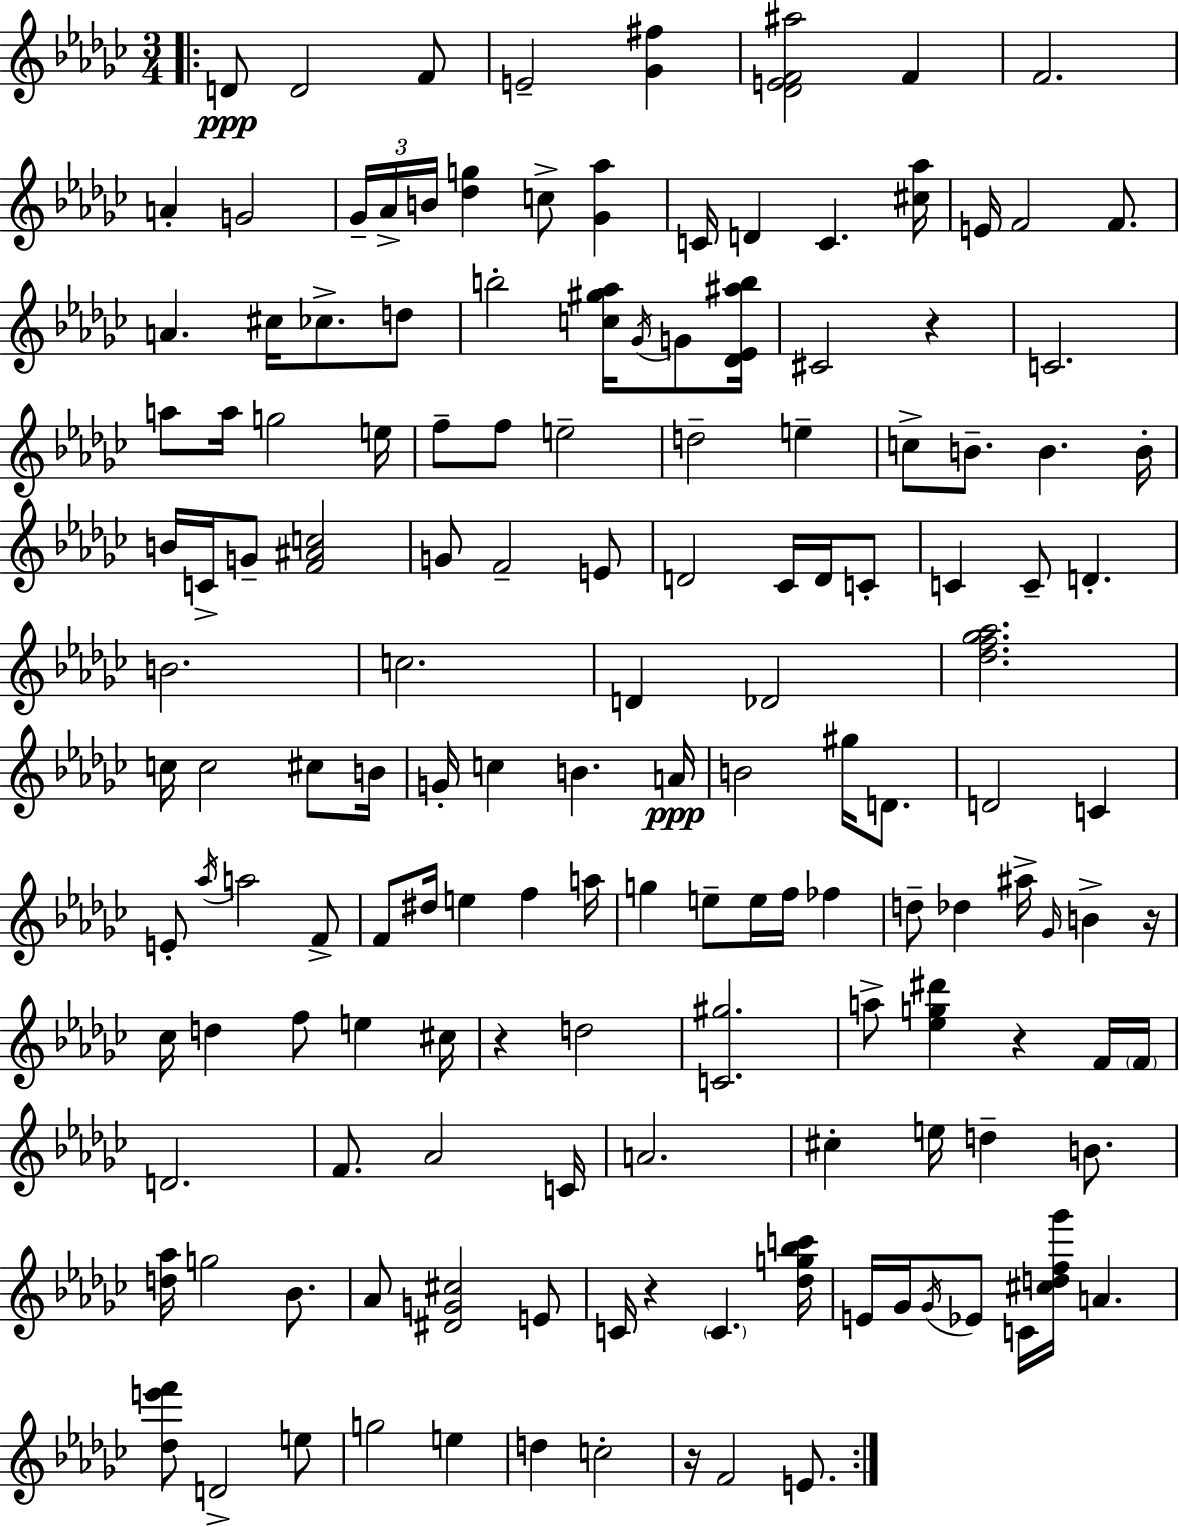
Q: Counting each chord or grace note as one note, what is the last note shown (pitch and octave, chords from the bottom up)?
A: E4